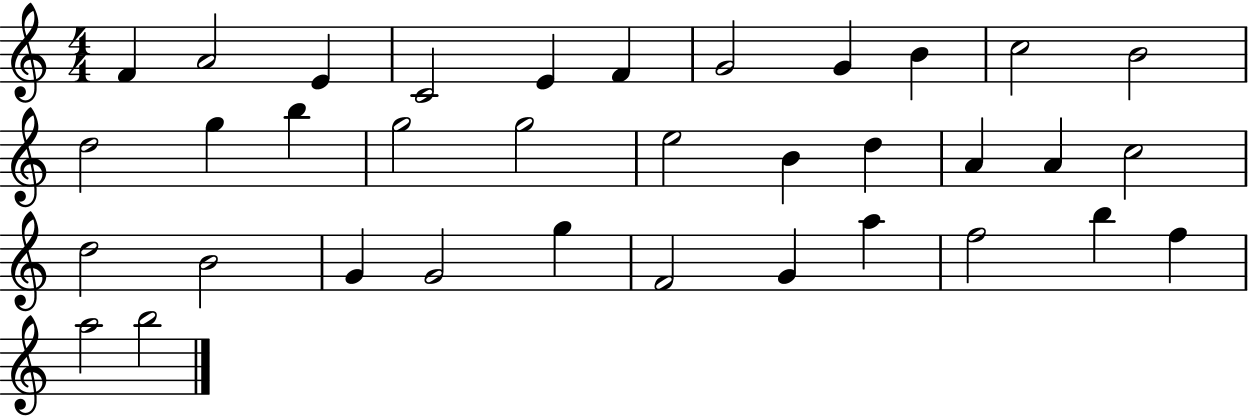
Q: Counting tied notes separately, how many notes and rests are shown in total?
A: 35